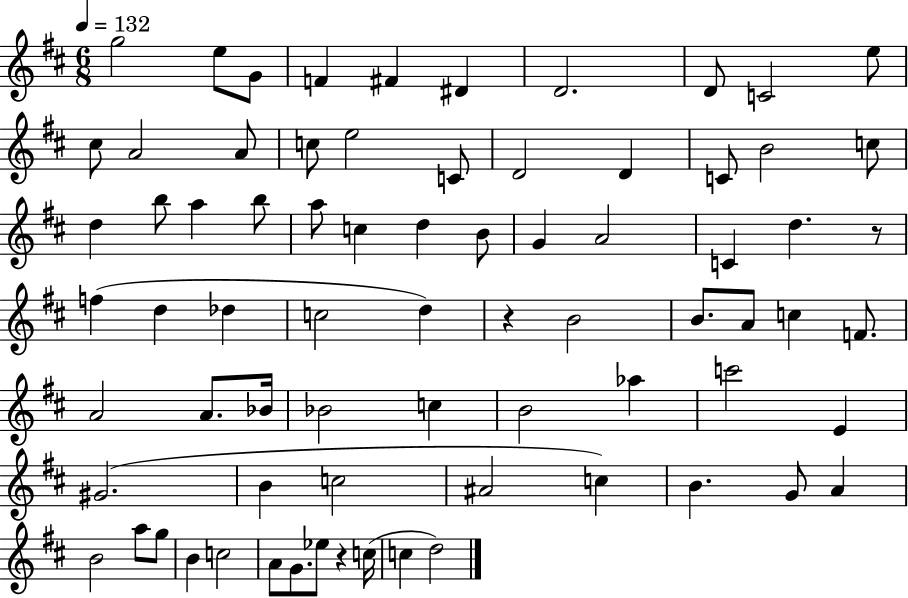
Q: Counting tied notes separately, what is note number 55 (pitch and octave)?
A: C5